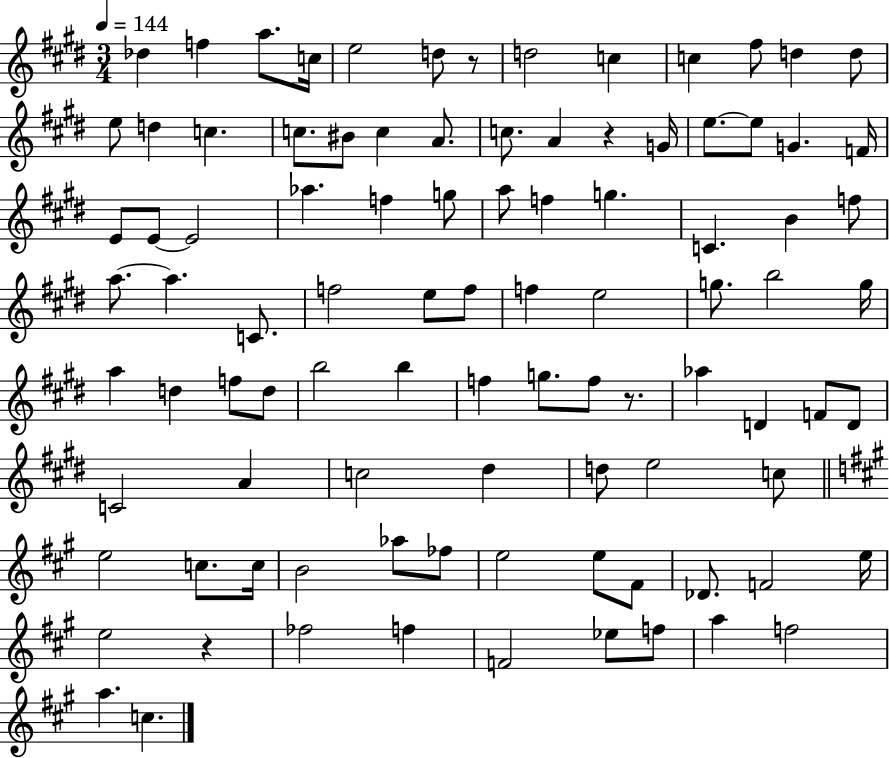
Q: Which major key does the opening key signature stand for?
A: E major